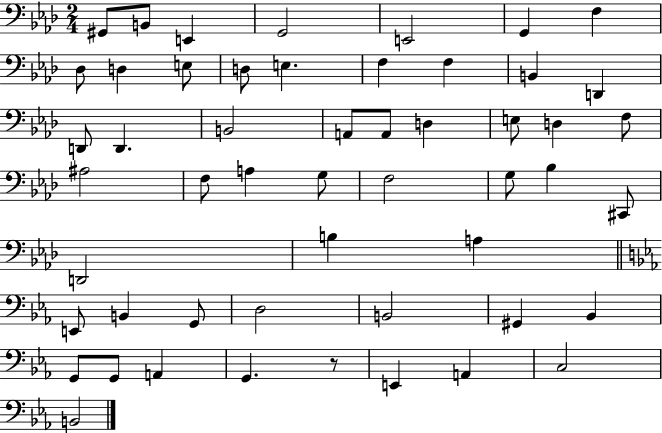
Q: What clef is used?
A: bass